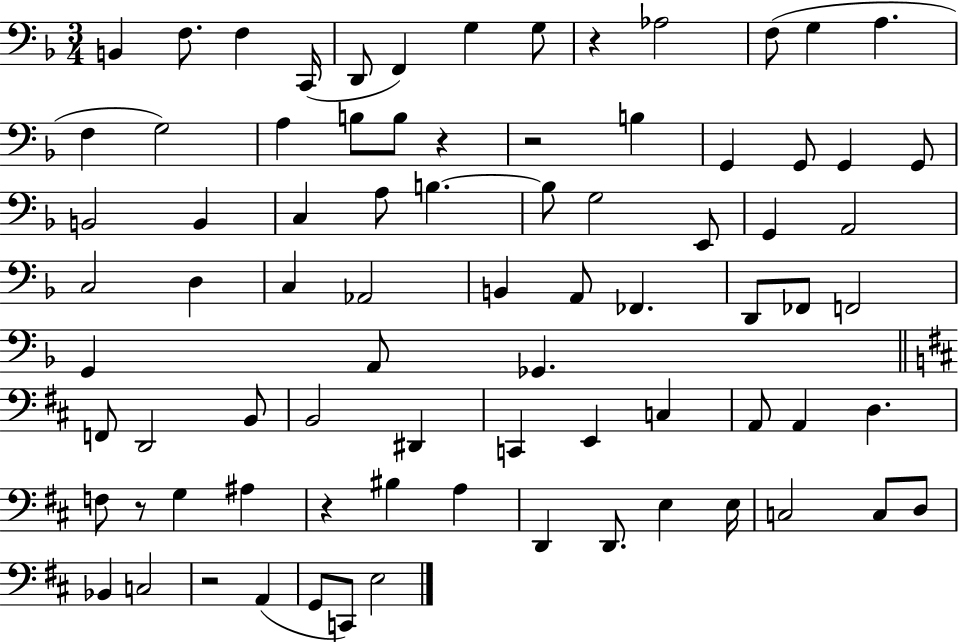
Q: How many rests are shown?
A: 6